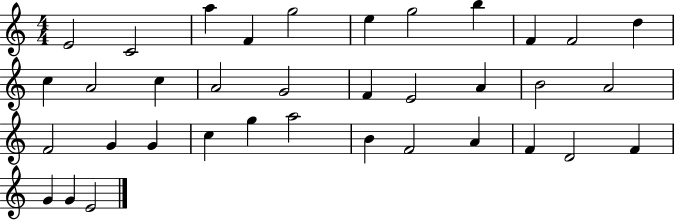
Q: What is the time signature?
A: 4/4